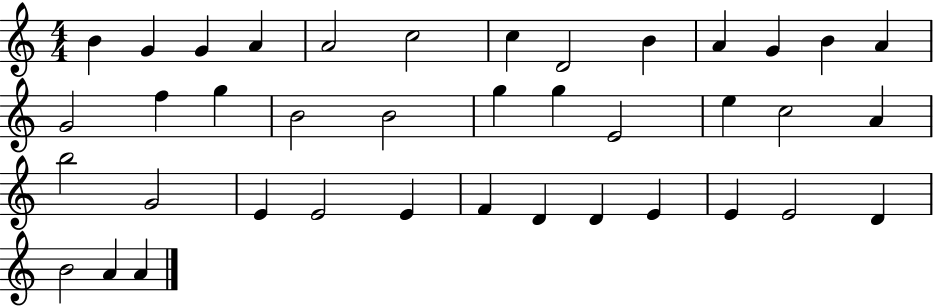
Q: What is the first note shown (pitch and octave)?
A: B4